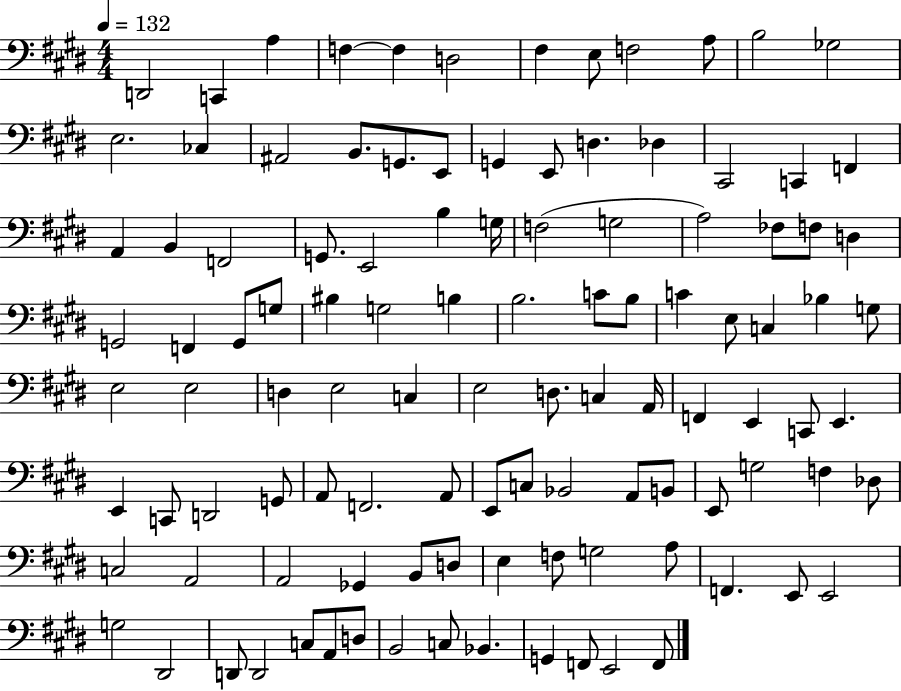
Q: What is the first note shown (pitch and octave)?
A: D2